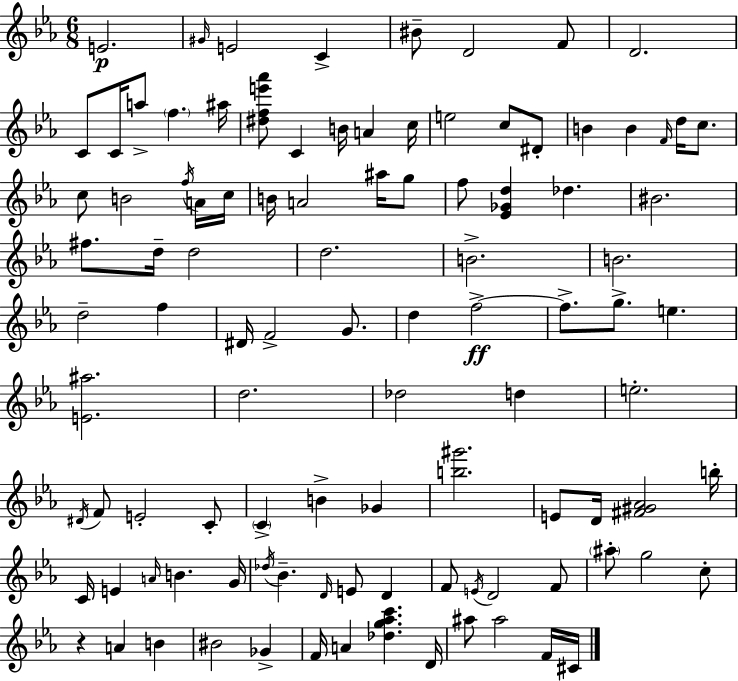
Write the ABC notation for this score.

X:1
T:
M:6/8
L:1/8
K:Cm
!p!=E6 | {^G/2} =E4 !accent!C2 | !tenuto!^B D4 F | D6 |
C C/2 !accent!=a f3 ^a/2 | [^df=e'a'] C2 =B/2 =A2 c/2 | =e4 c .^D | =B2 =B2 {F/2} d/2 c3/2 |
c =B4 {/f/2} =A/2 c/2 | =B/2 =A4 ^a/2 g | f [E_Gd]2 _d3 | ^B6 |
^f3/2 !tenuto!d/2 d4 | d6 | !accent!=B6 | =B6 |
!tenuto!d4 f2 | ^D/2 !accent!F4 G3/2 | d2 !ff!!accent!f4- | !accent!f3/2 !accent!g3/2 =e3 |
[=E^a]6 | d6 | _d4 =d2 | .=e6 |
{/^D/2} F .=E4 .C | !accent!C2 !accent!=B2 _G2 | [=b^g']6 | =E D/2 [^F^GA]4 .=b/2 |
C/2 =E2 {=A/2} =B3 G/2 | {/_d/2} !tenuto!B3 {=D/2} =E =D2 | F {/=E/2} D4 F | .^a g4 .c |
z2 =A2 =B2 | ^B4 !accent!_G2 | F/2 =A2 [_dg_ac']3 =D/2 | ^a ^a4 F/2 ^C/2 |]